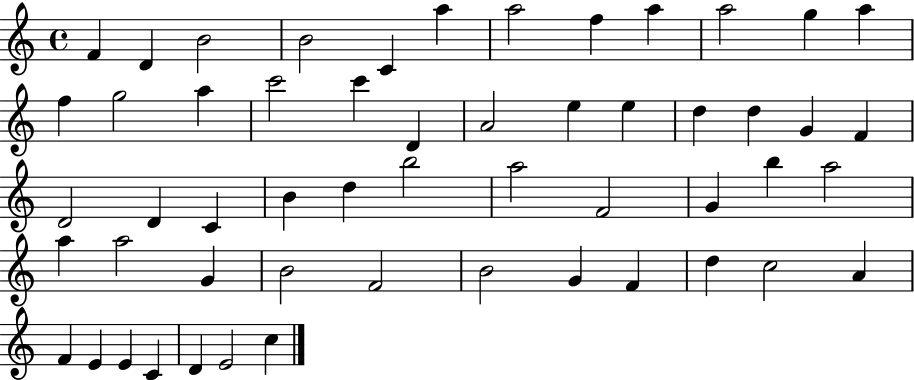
X:1
T:
M:C
L:1/8
K:C
F2 D2 B4 | B4 C2 a2 | a4 f2 a2 | a4 g2 a2 |
f2 g4 a2 | c'4 c'2 D2 | A4 e2 e2 | d2 d2 G2 F2 |
D4 D2 C2 | B2 d2 b4 | a4 F4 | G2 b2 a4 |
a2 a4 G2 | B4 F4 | B4 G2 F2 | d2 c4 A2 |
F2 E2 E2 C2 | D2 E4 c2 |]